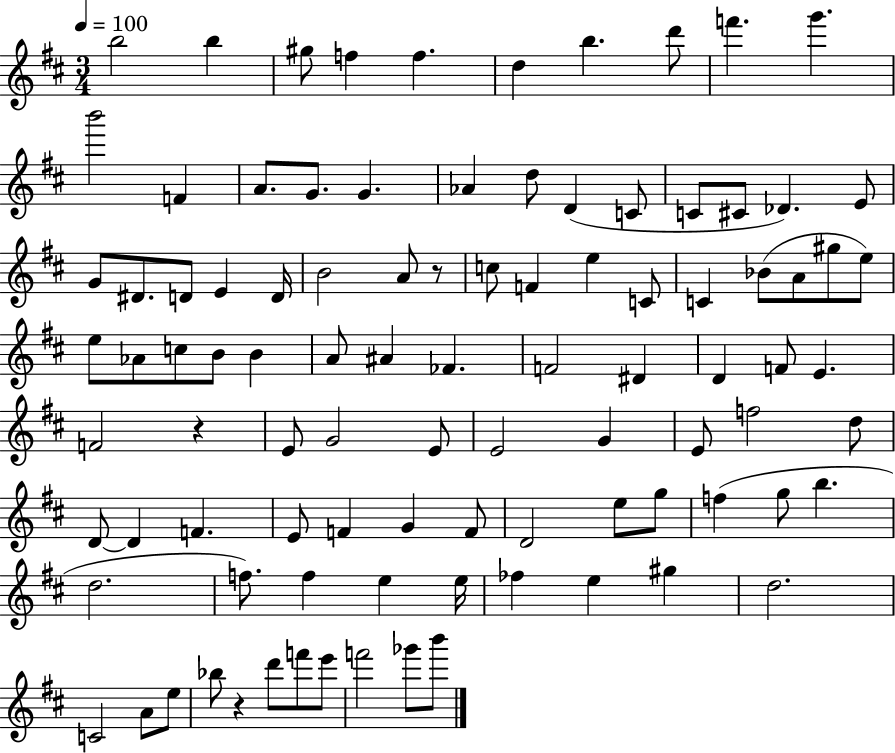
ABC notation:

X:1
T:
M:3/4
L:1/8
Q:1/4=100
K:D
b4 b2 | ^g =f2 =f3 | d2 b3 d' | =f'3 g'3 |
b'4 =F2 | A3/2 G3/2 G3 | _A2 d (D2 =C | =C ^C _D3) E |
G ^D3/2 =D E2 =D/2 | B4 A z | =c =F2 e2 =C | =C2 (_B A ^g e) |
e _A =c B B2 | A ^A2 _F3 | =F4 ^D2 | D2 =F E3 |
=F4 z2 | E G4 E | E4 G2 | E =f4 d |
D- D2 =F3 | E =F2 G2 =F | D4 e g | (=f2 g b3 |
d6 | =f3/2) =f2 e2 e/2 | _f2 e2 ^g2 | d6 |
=C4 A e | _b z2 d' =f' e' | =f'4 _g' b' |]